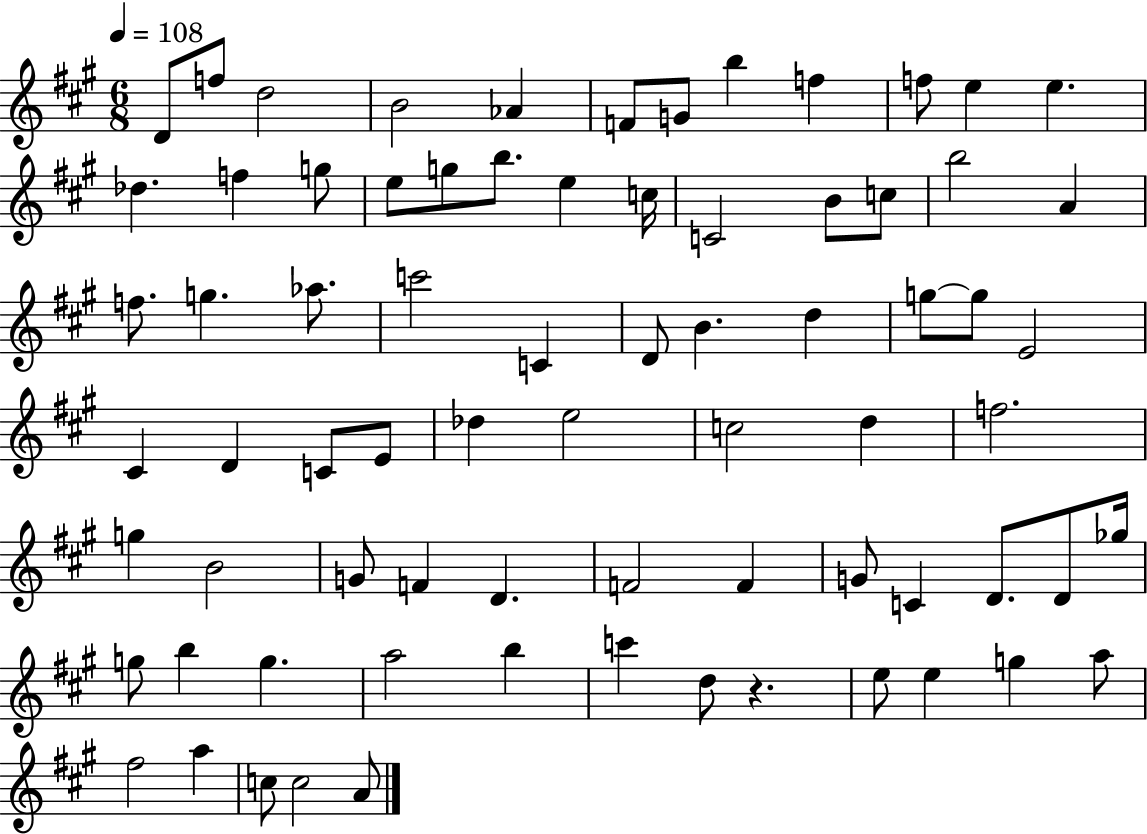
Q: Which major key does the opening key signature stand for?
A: A major